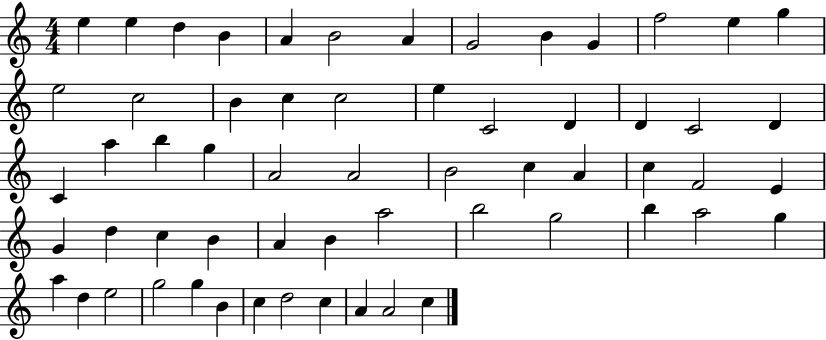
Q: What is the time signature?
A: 4/4